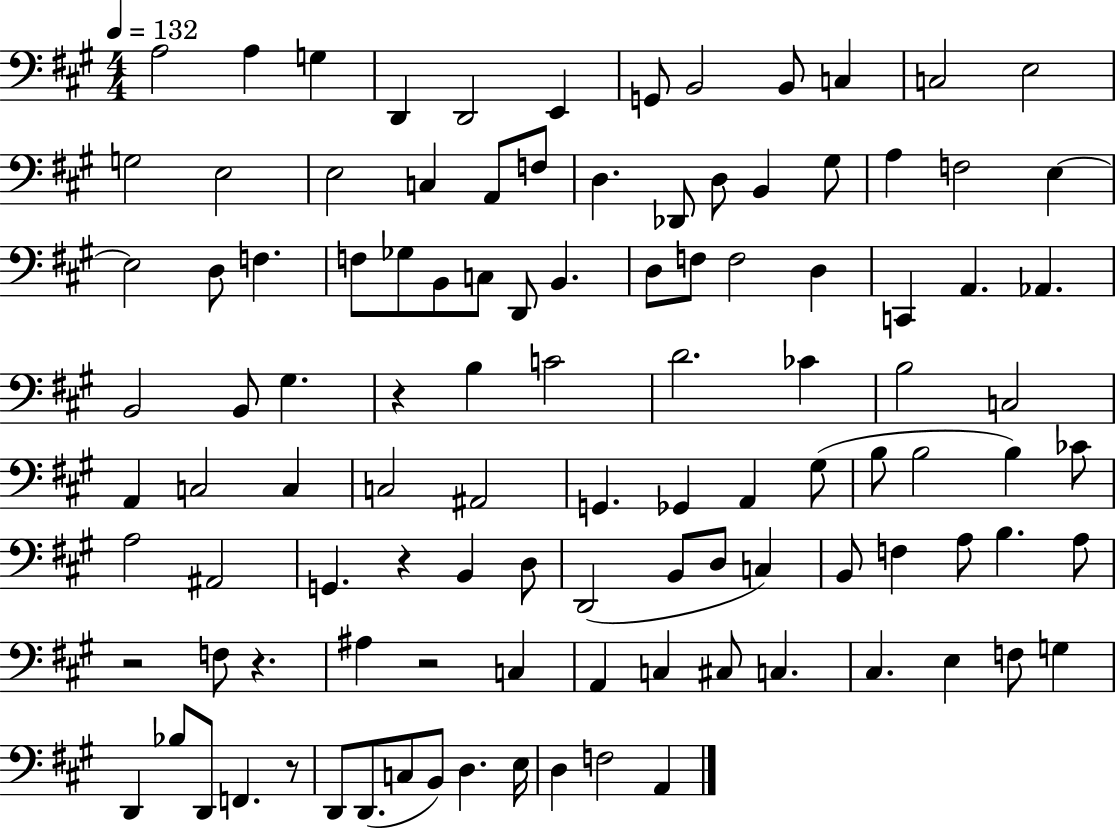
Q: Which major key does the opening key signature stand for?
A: A major